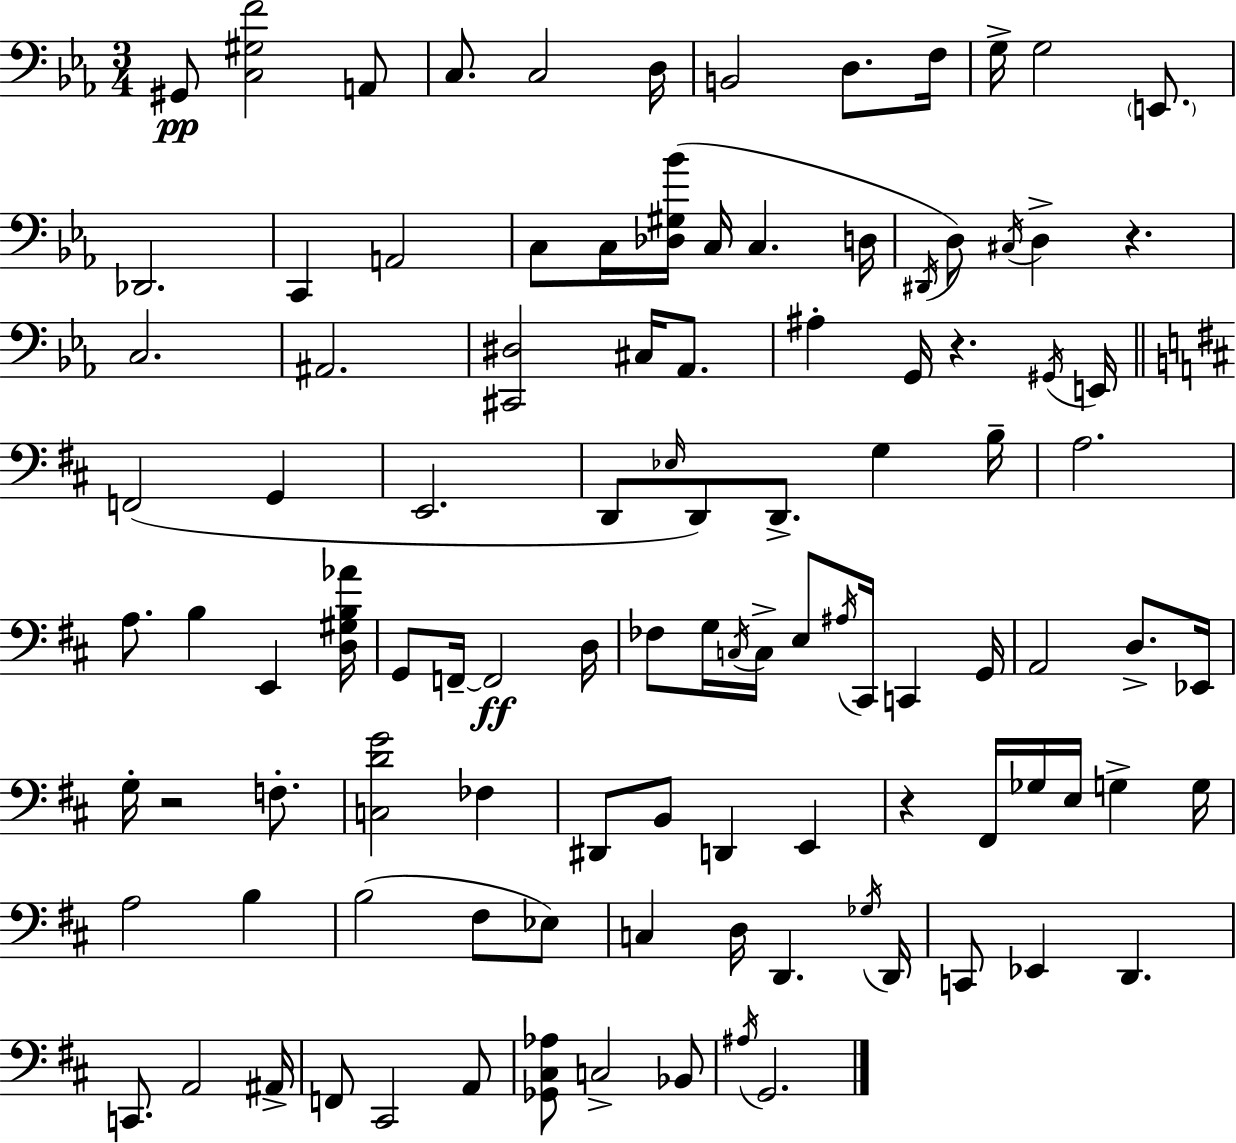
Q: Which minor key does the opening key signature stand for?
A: C minor